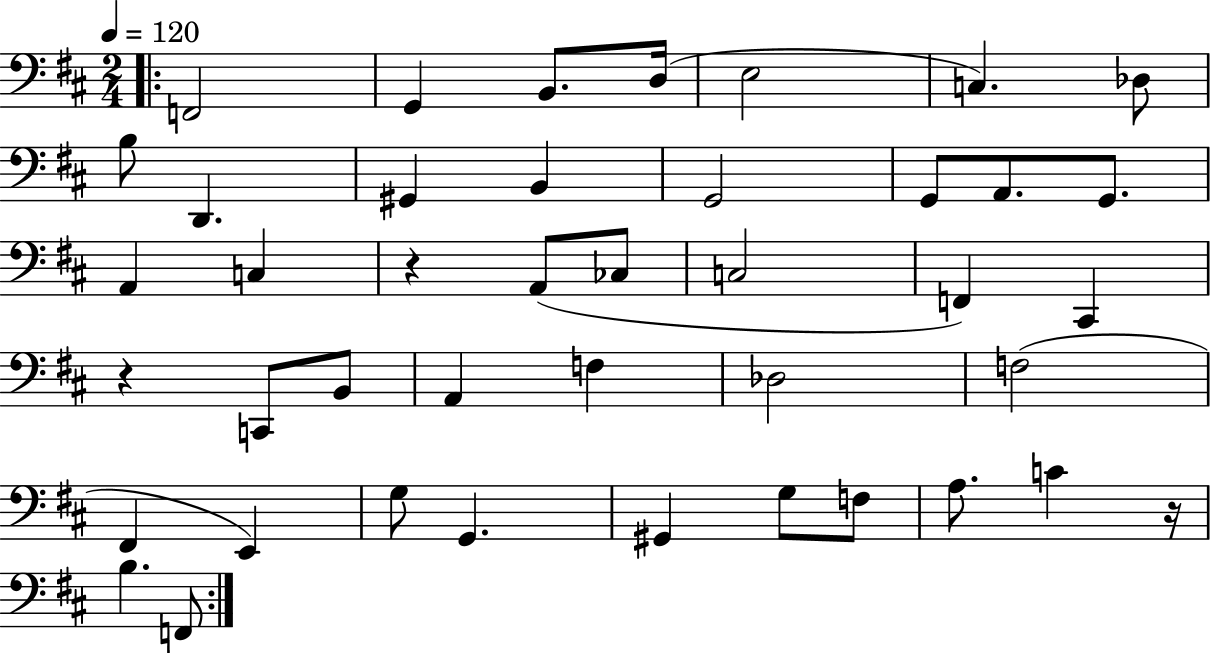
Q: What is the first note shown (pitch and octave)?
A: F2